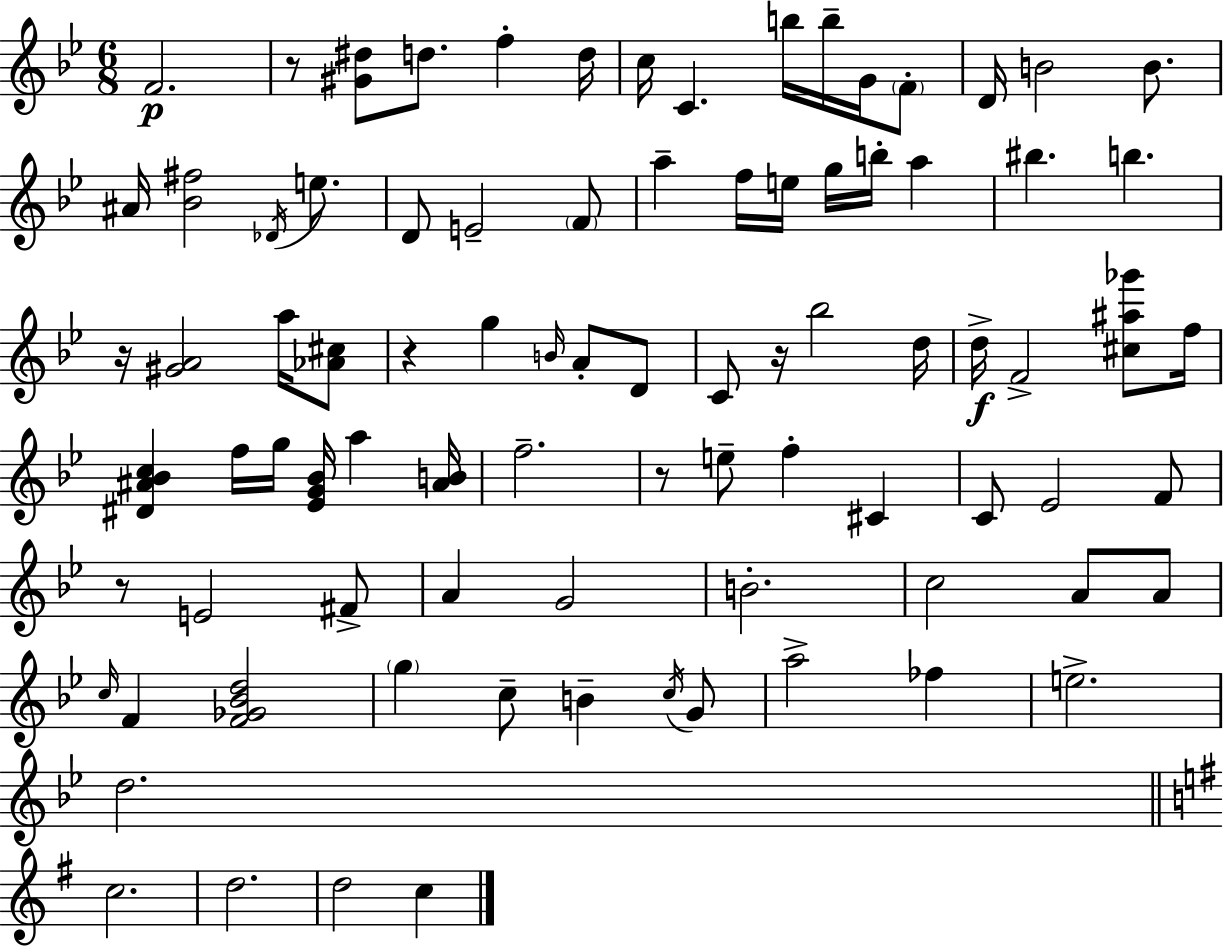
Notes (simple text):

F4/h. R/e [G#4,D#5]/e D5/e. F5/q D5/s C5/s C4/q. B5/s B5/s G4/s F4/e D4/s B4/h B4/e. A#4/s [Bb4,F#5]/h {Db4/s} E5/e. D4/e E4/h F4/e A5/q F5/s E5/s G5/s B5/s A5/q B#5/q. B5/q. R/s [G#4,A4]/h A5/s [Ab4,C#5]/e R/q G5/q {B4/s} A4/e D4/e C4/e R/s Bb5/h D5/s D5/s F4/h [C#5,A#5,Gb6]/e F5/s [D#4,A#4,Bb4,C5]/q F5/s G5/s [Eb4,G4,Bb4]/s A5/q [A#4,B4]/s F5/h. R/e E5/e F5/q C#4/q C4/e Eb4/h F4/e R/e E4/h F#4/e A4/q G4/h B4/h. C5/h A4/e A4/e {C5/s} F4/q [F4,Gb4,Bb4,D5]/h G5/q C5/e B4/q {C5/s} G4/e A5/h Fb5/q E5/h. D5/h. C5/h. D5/h. D5/h C5/q